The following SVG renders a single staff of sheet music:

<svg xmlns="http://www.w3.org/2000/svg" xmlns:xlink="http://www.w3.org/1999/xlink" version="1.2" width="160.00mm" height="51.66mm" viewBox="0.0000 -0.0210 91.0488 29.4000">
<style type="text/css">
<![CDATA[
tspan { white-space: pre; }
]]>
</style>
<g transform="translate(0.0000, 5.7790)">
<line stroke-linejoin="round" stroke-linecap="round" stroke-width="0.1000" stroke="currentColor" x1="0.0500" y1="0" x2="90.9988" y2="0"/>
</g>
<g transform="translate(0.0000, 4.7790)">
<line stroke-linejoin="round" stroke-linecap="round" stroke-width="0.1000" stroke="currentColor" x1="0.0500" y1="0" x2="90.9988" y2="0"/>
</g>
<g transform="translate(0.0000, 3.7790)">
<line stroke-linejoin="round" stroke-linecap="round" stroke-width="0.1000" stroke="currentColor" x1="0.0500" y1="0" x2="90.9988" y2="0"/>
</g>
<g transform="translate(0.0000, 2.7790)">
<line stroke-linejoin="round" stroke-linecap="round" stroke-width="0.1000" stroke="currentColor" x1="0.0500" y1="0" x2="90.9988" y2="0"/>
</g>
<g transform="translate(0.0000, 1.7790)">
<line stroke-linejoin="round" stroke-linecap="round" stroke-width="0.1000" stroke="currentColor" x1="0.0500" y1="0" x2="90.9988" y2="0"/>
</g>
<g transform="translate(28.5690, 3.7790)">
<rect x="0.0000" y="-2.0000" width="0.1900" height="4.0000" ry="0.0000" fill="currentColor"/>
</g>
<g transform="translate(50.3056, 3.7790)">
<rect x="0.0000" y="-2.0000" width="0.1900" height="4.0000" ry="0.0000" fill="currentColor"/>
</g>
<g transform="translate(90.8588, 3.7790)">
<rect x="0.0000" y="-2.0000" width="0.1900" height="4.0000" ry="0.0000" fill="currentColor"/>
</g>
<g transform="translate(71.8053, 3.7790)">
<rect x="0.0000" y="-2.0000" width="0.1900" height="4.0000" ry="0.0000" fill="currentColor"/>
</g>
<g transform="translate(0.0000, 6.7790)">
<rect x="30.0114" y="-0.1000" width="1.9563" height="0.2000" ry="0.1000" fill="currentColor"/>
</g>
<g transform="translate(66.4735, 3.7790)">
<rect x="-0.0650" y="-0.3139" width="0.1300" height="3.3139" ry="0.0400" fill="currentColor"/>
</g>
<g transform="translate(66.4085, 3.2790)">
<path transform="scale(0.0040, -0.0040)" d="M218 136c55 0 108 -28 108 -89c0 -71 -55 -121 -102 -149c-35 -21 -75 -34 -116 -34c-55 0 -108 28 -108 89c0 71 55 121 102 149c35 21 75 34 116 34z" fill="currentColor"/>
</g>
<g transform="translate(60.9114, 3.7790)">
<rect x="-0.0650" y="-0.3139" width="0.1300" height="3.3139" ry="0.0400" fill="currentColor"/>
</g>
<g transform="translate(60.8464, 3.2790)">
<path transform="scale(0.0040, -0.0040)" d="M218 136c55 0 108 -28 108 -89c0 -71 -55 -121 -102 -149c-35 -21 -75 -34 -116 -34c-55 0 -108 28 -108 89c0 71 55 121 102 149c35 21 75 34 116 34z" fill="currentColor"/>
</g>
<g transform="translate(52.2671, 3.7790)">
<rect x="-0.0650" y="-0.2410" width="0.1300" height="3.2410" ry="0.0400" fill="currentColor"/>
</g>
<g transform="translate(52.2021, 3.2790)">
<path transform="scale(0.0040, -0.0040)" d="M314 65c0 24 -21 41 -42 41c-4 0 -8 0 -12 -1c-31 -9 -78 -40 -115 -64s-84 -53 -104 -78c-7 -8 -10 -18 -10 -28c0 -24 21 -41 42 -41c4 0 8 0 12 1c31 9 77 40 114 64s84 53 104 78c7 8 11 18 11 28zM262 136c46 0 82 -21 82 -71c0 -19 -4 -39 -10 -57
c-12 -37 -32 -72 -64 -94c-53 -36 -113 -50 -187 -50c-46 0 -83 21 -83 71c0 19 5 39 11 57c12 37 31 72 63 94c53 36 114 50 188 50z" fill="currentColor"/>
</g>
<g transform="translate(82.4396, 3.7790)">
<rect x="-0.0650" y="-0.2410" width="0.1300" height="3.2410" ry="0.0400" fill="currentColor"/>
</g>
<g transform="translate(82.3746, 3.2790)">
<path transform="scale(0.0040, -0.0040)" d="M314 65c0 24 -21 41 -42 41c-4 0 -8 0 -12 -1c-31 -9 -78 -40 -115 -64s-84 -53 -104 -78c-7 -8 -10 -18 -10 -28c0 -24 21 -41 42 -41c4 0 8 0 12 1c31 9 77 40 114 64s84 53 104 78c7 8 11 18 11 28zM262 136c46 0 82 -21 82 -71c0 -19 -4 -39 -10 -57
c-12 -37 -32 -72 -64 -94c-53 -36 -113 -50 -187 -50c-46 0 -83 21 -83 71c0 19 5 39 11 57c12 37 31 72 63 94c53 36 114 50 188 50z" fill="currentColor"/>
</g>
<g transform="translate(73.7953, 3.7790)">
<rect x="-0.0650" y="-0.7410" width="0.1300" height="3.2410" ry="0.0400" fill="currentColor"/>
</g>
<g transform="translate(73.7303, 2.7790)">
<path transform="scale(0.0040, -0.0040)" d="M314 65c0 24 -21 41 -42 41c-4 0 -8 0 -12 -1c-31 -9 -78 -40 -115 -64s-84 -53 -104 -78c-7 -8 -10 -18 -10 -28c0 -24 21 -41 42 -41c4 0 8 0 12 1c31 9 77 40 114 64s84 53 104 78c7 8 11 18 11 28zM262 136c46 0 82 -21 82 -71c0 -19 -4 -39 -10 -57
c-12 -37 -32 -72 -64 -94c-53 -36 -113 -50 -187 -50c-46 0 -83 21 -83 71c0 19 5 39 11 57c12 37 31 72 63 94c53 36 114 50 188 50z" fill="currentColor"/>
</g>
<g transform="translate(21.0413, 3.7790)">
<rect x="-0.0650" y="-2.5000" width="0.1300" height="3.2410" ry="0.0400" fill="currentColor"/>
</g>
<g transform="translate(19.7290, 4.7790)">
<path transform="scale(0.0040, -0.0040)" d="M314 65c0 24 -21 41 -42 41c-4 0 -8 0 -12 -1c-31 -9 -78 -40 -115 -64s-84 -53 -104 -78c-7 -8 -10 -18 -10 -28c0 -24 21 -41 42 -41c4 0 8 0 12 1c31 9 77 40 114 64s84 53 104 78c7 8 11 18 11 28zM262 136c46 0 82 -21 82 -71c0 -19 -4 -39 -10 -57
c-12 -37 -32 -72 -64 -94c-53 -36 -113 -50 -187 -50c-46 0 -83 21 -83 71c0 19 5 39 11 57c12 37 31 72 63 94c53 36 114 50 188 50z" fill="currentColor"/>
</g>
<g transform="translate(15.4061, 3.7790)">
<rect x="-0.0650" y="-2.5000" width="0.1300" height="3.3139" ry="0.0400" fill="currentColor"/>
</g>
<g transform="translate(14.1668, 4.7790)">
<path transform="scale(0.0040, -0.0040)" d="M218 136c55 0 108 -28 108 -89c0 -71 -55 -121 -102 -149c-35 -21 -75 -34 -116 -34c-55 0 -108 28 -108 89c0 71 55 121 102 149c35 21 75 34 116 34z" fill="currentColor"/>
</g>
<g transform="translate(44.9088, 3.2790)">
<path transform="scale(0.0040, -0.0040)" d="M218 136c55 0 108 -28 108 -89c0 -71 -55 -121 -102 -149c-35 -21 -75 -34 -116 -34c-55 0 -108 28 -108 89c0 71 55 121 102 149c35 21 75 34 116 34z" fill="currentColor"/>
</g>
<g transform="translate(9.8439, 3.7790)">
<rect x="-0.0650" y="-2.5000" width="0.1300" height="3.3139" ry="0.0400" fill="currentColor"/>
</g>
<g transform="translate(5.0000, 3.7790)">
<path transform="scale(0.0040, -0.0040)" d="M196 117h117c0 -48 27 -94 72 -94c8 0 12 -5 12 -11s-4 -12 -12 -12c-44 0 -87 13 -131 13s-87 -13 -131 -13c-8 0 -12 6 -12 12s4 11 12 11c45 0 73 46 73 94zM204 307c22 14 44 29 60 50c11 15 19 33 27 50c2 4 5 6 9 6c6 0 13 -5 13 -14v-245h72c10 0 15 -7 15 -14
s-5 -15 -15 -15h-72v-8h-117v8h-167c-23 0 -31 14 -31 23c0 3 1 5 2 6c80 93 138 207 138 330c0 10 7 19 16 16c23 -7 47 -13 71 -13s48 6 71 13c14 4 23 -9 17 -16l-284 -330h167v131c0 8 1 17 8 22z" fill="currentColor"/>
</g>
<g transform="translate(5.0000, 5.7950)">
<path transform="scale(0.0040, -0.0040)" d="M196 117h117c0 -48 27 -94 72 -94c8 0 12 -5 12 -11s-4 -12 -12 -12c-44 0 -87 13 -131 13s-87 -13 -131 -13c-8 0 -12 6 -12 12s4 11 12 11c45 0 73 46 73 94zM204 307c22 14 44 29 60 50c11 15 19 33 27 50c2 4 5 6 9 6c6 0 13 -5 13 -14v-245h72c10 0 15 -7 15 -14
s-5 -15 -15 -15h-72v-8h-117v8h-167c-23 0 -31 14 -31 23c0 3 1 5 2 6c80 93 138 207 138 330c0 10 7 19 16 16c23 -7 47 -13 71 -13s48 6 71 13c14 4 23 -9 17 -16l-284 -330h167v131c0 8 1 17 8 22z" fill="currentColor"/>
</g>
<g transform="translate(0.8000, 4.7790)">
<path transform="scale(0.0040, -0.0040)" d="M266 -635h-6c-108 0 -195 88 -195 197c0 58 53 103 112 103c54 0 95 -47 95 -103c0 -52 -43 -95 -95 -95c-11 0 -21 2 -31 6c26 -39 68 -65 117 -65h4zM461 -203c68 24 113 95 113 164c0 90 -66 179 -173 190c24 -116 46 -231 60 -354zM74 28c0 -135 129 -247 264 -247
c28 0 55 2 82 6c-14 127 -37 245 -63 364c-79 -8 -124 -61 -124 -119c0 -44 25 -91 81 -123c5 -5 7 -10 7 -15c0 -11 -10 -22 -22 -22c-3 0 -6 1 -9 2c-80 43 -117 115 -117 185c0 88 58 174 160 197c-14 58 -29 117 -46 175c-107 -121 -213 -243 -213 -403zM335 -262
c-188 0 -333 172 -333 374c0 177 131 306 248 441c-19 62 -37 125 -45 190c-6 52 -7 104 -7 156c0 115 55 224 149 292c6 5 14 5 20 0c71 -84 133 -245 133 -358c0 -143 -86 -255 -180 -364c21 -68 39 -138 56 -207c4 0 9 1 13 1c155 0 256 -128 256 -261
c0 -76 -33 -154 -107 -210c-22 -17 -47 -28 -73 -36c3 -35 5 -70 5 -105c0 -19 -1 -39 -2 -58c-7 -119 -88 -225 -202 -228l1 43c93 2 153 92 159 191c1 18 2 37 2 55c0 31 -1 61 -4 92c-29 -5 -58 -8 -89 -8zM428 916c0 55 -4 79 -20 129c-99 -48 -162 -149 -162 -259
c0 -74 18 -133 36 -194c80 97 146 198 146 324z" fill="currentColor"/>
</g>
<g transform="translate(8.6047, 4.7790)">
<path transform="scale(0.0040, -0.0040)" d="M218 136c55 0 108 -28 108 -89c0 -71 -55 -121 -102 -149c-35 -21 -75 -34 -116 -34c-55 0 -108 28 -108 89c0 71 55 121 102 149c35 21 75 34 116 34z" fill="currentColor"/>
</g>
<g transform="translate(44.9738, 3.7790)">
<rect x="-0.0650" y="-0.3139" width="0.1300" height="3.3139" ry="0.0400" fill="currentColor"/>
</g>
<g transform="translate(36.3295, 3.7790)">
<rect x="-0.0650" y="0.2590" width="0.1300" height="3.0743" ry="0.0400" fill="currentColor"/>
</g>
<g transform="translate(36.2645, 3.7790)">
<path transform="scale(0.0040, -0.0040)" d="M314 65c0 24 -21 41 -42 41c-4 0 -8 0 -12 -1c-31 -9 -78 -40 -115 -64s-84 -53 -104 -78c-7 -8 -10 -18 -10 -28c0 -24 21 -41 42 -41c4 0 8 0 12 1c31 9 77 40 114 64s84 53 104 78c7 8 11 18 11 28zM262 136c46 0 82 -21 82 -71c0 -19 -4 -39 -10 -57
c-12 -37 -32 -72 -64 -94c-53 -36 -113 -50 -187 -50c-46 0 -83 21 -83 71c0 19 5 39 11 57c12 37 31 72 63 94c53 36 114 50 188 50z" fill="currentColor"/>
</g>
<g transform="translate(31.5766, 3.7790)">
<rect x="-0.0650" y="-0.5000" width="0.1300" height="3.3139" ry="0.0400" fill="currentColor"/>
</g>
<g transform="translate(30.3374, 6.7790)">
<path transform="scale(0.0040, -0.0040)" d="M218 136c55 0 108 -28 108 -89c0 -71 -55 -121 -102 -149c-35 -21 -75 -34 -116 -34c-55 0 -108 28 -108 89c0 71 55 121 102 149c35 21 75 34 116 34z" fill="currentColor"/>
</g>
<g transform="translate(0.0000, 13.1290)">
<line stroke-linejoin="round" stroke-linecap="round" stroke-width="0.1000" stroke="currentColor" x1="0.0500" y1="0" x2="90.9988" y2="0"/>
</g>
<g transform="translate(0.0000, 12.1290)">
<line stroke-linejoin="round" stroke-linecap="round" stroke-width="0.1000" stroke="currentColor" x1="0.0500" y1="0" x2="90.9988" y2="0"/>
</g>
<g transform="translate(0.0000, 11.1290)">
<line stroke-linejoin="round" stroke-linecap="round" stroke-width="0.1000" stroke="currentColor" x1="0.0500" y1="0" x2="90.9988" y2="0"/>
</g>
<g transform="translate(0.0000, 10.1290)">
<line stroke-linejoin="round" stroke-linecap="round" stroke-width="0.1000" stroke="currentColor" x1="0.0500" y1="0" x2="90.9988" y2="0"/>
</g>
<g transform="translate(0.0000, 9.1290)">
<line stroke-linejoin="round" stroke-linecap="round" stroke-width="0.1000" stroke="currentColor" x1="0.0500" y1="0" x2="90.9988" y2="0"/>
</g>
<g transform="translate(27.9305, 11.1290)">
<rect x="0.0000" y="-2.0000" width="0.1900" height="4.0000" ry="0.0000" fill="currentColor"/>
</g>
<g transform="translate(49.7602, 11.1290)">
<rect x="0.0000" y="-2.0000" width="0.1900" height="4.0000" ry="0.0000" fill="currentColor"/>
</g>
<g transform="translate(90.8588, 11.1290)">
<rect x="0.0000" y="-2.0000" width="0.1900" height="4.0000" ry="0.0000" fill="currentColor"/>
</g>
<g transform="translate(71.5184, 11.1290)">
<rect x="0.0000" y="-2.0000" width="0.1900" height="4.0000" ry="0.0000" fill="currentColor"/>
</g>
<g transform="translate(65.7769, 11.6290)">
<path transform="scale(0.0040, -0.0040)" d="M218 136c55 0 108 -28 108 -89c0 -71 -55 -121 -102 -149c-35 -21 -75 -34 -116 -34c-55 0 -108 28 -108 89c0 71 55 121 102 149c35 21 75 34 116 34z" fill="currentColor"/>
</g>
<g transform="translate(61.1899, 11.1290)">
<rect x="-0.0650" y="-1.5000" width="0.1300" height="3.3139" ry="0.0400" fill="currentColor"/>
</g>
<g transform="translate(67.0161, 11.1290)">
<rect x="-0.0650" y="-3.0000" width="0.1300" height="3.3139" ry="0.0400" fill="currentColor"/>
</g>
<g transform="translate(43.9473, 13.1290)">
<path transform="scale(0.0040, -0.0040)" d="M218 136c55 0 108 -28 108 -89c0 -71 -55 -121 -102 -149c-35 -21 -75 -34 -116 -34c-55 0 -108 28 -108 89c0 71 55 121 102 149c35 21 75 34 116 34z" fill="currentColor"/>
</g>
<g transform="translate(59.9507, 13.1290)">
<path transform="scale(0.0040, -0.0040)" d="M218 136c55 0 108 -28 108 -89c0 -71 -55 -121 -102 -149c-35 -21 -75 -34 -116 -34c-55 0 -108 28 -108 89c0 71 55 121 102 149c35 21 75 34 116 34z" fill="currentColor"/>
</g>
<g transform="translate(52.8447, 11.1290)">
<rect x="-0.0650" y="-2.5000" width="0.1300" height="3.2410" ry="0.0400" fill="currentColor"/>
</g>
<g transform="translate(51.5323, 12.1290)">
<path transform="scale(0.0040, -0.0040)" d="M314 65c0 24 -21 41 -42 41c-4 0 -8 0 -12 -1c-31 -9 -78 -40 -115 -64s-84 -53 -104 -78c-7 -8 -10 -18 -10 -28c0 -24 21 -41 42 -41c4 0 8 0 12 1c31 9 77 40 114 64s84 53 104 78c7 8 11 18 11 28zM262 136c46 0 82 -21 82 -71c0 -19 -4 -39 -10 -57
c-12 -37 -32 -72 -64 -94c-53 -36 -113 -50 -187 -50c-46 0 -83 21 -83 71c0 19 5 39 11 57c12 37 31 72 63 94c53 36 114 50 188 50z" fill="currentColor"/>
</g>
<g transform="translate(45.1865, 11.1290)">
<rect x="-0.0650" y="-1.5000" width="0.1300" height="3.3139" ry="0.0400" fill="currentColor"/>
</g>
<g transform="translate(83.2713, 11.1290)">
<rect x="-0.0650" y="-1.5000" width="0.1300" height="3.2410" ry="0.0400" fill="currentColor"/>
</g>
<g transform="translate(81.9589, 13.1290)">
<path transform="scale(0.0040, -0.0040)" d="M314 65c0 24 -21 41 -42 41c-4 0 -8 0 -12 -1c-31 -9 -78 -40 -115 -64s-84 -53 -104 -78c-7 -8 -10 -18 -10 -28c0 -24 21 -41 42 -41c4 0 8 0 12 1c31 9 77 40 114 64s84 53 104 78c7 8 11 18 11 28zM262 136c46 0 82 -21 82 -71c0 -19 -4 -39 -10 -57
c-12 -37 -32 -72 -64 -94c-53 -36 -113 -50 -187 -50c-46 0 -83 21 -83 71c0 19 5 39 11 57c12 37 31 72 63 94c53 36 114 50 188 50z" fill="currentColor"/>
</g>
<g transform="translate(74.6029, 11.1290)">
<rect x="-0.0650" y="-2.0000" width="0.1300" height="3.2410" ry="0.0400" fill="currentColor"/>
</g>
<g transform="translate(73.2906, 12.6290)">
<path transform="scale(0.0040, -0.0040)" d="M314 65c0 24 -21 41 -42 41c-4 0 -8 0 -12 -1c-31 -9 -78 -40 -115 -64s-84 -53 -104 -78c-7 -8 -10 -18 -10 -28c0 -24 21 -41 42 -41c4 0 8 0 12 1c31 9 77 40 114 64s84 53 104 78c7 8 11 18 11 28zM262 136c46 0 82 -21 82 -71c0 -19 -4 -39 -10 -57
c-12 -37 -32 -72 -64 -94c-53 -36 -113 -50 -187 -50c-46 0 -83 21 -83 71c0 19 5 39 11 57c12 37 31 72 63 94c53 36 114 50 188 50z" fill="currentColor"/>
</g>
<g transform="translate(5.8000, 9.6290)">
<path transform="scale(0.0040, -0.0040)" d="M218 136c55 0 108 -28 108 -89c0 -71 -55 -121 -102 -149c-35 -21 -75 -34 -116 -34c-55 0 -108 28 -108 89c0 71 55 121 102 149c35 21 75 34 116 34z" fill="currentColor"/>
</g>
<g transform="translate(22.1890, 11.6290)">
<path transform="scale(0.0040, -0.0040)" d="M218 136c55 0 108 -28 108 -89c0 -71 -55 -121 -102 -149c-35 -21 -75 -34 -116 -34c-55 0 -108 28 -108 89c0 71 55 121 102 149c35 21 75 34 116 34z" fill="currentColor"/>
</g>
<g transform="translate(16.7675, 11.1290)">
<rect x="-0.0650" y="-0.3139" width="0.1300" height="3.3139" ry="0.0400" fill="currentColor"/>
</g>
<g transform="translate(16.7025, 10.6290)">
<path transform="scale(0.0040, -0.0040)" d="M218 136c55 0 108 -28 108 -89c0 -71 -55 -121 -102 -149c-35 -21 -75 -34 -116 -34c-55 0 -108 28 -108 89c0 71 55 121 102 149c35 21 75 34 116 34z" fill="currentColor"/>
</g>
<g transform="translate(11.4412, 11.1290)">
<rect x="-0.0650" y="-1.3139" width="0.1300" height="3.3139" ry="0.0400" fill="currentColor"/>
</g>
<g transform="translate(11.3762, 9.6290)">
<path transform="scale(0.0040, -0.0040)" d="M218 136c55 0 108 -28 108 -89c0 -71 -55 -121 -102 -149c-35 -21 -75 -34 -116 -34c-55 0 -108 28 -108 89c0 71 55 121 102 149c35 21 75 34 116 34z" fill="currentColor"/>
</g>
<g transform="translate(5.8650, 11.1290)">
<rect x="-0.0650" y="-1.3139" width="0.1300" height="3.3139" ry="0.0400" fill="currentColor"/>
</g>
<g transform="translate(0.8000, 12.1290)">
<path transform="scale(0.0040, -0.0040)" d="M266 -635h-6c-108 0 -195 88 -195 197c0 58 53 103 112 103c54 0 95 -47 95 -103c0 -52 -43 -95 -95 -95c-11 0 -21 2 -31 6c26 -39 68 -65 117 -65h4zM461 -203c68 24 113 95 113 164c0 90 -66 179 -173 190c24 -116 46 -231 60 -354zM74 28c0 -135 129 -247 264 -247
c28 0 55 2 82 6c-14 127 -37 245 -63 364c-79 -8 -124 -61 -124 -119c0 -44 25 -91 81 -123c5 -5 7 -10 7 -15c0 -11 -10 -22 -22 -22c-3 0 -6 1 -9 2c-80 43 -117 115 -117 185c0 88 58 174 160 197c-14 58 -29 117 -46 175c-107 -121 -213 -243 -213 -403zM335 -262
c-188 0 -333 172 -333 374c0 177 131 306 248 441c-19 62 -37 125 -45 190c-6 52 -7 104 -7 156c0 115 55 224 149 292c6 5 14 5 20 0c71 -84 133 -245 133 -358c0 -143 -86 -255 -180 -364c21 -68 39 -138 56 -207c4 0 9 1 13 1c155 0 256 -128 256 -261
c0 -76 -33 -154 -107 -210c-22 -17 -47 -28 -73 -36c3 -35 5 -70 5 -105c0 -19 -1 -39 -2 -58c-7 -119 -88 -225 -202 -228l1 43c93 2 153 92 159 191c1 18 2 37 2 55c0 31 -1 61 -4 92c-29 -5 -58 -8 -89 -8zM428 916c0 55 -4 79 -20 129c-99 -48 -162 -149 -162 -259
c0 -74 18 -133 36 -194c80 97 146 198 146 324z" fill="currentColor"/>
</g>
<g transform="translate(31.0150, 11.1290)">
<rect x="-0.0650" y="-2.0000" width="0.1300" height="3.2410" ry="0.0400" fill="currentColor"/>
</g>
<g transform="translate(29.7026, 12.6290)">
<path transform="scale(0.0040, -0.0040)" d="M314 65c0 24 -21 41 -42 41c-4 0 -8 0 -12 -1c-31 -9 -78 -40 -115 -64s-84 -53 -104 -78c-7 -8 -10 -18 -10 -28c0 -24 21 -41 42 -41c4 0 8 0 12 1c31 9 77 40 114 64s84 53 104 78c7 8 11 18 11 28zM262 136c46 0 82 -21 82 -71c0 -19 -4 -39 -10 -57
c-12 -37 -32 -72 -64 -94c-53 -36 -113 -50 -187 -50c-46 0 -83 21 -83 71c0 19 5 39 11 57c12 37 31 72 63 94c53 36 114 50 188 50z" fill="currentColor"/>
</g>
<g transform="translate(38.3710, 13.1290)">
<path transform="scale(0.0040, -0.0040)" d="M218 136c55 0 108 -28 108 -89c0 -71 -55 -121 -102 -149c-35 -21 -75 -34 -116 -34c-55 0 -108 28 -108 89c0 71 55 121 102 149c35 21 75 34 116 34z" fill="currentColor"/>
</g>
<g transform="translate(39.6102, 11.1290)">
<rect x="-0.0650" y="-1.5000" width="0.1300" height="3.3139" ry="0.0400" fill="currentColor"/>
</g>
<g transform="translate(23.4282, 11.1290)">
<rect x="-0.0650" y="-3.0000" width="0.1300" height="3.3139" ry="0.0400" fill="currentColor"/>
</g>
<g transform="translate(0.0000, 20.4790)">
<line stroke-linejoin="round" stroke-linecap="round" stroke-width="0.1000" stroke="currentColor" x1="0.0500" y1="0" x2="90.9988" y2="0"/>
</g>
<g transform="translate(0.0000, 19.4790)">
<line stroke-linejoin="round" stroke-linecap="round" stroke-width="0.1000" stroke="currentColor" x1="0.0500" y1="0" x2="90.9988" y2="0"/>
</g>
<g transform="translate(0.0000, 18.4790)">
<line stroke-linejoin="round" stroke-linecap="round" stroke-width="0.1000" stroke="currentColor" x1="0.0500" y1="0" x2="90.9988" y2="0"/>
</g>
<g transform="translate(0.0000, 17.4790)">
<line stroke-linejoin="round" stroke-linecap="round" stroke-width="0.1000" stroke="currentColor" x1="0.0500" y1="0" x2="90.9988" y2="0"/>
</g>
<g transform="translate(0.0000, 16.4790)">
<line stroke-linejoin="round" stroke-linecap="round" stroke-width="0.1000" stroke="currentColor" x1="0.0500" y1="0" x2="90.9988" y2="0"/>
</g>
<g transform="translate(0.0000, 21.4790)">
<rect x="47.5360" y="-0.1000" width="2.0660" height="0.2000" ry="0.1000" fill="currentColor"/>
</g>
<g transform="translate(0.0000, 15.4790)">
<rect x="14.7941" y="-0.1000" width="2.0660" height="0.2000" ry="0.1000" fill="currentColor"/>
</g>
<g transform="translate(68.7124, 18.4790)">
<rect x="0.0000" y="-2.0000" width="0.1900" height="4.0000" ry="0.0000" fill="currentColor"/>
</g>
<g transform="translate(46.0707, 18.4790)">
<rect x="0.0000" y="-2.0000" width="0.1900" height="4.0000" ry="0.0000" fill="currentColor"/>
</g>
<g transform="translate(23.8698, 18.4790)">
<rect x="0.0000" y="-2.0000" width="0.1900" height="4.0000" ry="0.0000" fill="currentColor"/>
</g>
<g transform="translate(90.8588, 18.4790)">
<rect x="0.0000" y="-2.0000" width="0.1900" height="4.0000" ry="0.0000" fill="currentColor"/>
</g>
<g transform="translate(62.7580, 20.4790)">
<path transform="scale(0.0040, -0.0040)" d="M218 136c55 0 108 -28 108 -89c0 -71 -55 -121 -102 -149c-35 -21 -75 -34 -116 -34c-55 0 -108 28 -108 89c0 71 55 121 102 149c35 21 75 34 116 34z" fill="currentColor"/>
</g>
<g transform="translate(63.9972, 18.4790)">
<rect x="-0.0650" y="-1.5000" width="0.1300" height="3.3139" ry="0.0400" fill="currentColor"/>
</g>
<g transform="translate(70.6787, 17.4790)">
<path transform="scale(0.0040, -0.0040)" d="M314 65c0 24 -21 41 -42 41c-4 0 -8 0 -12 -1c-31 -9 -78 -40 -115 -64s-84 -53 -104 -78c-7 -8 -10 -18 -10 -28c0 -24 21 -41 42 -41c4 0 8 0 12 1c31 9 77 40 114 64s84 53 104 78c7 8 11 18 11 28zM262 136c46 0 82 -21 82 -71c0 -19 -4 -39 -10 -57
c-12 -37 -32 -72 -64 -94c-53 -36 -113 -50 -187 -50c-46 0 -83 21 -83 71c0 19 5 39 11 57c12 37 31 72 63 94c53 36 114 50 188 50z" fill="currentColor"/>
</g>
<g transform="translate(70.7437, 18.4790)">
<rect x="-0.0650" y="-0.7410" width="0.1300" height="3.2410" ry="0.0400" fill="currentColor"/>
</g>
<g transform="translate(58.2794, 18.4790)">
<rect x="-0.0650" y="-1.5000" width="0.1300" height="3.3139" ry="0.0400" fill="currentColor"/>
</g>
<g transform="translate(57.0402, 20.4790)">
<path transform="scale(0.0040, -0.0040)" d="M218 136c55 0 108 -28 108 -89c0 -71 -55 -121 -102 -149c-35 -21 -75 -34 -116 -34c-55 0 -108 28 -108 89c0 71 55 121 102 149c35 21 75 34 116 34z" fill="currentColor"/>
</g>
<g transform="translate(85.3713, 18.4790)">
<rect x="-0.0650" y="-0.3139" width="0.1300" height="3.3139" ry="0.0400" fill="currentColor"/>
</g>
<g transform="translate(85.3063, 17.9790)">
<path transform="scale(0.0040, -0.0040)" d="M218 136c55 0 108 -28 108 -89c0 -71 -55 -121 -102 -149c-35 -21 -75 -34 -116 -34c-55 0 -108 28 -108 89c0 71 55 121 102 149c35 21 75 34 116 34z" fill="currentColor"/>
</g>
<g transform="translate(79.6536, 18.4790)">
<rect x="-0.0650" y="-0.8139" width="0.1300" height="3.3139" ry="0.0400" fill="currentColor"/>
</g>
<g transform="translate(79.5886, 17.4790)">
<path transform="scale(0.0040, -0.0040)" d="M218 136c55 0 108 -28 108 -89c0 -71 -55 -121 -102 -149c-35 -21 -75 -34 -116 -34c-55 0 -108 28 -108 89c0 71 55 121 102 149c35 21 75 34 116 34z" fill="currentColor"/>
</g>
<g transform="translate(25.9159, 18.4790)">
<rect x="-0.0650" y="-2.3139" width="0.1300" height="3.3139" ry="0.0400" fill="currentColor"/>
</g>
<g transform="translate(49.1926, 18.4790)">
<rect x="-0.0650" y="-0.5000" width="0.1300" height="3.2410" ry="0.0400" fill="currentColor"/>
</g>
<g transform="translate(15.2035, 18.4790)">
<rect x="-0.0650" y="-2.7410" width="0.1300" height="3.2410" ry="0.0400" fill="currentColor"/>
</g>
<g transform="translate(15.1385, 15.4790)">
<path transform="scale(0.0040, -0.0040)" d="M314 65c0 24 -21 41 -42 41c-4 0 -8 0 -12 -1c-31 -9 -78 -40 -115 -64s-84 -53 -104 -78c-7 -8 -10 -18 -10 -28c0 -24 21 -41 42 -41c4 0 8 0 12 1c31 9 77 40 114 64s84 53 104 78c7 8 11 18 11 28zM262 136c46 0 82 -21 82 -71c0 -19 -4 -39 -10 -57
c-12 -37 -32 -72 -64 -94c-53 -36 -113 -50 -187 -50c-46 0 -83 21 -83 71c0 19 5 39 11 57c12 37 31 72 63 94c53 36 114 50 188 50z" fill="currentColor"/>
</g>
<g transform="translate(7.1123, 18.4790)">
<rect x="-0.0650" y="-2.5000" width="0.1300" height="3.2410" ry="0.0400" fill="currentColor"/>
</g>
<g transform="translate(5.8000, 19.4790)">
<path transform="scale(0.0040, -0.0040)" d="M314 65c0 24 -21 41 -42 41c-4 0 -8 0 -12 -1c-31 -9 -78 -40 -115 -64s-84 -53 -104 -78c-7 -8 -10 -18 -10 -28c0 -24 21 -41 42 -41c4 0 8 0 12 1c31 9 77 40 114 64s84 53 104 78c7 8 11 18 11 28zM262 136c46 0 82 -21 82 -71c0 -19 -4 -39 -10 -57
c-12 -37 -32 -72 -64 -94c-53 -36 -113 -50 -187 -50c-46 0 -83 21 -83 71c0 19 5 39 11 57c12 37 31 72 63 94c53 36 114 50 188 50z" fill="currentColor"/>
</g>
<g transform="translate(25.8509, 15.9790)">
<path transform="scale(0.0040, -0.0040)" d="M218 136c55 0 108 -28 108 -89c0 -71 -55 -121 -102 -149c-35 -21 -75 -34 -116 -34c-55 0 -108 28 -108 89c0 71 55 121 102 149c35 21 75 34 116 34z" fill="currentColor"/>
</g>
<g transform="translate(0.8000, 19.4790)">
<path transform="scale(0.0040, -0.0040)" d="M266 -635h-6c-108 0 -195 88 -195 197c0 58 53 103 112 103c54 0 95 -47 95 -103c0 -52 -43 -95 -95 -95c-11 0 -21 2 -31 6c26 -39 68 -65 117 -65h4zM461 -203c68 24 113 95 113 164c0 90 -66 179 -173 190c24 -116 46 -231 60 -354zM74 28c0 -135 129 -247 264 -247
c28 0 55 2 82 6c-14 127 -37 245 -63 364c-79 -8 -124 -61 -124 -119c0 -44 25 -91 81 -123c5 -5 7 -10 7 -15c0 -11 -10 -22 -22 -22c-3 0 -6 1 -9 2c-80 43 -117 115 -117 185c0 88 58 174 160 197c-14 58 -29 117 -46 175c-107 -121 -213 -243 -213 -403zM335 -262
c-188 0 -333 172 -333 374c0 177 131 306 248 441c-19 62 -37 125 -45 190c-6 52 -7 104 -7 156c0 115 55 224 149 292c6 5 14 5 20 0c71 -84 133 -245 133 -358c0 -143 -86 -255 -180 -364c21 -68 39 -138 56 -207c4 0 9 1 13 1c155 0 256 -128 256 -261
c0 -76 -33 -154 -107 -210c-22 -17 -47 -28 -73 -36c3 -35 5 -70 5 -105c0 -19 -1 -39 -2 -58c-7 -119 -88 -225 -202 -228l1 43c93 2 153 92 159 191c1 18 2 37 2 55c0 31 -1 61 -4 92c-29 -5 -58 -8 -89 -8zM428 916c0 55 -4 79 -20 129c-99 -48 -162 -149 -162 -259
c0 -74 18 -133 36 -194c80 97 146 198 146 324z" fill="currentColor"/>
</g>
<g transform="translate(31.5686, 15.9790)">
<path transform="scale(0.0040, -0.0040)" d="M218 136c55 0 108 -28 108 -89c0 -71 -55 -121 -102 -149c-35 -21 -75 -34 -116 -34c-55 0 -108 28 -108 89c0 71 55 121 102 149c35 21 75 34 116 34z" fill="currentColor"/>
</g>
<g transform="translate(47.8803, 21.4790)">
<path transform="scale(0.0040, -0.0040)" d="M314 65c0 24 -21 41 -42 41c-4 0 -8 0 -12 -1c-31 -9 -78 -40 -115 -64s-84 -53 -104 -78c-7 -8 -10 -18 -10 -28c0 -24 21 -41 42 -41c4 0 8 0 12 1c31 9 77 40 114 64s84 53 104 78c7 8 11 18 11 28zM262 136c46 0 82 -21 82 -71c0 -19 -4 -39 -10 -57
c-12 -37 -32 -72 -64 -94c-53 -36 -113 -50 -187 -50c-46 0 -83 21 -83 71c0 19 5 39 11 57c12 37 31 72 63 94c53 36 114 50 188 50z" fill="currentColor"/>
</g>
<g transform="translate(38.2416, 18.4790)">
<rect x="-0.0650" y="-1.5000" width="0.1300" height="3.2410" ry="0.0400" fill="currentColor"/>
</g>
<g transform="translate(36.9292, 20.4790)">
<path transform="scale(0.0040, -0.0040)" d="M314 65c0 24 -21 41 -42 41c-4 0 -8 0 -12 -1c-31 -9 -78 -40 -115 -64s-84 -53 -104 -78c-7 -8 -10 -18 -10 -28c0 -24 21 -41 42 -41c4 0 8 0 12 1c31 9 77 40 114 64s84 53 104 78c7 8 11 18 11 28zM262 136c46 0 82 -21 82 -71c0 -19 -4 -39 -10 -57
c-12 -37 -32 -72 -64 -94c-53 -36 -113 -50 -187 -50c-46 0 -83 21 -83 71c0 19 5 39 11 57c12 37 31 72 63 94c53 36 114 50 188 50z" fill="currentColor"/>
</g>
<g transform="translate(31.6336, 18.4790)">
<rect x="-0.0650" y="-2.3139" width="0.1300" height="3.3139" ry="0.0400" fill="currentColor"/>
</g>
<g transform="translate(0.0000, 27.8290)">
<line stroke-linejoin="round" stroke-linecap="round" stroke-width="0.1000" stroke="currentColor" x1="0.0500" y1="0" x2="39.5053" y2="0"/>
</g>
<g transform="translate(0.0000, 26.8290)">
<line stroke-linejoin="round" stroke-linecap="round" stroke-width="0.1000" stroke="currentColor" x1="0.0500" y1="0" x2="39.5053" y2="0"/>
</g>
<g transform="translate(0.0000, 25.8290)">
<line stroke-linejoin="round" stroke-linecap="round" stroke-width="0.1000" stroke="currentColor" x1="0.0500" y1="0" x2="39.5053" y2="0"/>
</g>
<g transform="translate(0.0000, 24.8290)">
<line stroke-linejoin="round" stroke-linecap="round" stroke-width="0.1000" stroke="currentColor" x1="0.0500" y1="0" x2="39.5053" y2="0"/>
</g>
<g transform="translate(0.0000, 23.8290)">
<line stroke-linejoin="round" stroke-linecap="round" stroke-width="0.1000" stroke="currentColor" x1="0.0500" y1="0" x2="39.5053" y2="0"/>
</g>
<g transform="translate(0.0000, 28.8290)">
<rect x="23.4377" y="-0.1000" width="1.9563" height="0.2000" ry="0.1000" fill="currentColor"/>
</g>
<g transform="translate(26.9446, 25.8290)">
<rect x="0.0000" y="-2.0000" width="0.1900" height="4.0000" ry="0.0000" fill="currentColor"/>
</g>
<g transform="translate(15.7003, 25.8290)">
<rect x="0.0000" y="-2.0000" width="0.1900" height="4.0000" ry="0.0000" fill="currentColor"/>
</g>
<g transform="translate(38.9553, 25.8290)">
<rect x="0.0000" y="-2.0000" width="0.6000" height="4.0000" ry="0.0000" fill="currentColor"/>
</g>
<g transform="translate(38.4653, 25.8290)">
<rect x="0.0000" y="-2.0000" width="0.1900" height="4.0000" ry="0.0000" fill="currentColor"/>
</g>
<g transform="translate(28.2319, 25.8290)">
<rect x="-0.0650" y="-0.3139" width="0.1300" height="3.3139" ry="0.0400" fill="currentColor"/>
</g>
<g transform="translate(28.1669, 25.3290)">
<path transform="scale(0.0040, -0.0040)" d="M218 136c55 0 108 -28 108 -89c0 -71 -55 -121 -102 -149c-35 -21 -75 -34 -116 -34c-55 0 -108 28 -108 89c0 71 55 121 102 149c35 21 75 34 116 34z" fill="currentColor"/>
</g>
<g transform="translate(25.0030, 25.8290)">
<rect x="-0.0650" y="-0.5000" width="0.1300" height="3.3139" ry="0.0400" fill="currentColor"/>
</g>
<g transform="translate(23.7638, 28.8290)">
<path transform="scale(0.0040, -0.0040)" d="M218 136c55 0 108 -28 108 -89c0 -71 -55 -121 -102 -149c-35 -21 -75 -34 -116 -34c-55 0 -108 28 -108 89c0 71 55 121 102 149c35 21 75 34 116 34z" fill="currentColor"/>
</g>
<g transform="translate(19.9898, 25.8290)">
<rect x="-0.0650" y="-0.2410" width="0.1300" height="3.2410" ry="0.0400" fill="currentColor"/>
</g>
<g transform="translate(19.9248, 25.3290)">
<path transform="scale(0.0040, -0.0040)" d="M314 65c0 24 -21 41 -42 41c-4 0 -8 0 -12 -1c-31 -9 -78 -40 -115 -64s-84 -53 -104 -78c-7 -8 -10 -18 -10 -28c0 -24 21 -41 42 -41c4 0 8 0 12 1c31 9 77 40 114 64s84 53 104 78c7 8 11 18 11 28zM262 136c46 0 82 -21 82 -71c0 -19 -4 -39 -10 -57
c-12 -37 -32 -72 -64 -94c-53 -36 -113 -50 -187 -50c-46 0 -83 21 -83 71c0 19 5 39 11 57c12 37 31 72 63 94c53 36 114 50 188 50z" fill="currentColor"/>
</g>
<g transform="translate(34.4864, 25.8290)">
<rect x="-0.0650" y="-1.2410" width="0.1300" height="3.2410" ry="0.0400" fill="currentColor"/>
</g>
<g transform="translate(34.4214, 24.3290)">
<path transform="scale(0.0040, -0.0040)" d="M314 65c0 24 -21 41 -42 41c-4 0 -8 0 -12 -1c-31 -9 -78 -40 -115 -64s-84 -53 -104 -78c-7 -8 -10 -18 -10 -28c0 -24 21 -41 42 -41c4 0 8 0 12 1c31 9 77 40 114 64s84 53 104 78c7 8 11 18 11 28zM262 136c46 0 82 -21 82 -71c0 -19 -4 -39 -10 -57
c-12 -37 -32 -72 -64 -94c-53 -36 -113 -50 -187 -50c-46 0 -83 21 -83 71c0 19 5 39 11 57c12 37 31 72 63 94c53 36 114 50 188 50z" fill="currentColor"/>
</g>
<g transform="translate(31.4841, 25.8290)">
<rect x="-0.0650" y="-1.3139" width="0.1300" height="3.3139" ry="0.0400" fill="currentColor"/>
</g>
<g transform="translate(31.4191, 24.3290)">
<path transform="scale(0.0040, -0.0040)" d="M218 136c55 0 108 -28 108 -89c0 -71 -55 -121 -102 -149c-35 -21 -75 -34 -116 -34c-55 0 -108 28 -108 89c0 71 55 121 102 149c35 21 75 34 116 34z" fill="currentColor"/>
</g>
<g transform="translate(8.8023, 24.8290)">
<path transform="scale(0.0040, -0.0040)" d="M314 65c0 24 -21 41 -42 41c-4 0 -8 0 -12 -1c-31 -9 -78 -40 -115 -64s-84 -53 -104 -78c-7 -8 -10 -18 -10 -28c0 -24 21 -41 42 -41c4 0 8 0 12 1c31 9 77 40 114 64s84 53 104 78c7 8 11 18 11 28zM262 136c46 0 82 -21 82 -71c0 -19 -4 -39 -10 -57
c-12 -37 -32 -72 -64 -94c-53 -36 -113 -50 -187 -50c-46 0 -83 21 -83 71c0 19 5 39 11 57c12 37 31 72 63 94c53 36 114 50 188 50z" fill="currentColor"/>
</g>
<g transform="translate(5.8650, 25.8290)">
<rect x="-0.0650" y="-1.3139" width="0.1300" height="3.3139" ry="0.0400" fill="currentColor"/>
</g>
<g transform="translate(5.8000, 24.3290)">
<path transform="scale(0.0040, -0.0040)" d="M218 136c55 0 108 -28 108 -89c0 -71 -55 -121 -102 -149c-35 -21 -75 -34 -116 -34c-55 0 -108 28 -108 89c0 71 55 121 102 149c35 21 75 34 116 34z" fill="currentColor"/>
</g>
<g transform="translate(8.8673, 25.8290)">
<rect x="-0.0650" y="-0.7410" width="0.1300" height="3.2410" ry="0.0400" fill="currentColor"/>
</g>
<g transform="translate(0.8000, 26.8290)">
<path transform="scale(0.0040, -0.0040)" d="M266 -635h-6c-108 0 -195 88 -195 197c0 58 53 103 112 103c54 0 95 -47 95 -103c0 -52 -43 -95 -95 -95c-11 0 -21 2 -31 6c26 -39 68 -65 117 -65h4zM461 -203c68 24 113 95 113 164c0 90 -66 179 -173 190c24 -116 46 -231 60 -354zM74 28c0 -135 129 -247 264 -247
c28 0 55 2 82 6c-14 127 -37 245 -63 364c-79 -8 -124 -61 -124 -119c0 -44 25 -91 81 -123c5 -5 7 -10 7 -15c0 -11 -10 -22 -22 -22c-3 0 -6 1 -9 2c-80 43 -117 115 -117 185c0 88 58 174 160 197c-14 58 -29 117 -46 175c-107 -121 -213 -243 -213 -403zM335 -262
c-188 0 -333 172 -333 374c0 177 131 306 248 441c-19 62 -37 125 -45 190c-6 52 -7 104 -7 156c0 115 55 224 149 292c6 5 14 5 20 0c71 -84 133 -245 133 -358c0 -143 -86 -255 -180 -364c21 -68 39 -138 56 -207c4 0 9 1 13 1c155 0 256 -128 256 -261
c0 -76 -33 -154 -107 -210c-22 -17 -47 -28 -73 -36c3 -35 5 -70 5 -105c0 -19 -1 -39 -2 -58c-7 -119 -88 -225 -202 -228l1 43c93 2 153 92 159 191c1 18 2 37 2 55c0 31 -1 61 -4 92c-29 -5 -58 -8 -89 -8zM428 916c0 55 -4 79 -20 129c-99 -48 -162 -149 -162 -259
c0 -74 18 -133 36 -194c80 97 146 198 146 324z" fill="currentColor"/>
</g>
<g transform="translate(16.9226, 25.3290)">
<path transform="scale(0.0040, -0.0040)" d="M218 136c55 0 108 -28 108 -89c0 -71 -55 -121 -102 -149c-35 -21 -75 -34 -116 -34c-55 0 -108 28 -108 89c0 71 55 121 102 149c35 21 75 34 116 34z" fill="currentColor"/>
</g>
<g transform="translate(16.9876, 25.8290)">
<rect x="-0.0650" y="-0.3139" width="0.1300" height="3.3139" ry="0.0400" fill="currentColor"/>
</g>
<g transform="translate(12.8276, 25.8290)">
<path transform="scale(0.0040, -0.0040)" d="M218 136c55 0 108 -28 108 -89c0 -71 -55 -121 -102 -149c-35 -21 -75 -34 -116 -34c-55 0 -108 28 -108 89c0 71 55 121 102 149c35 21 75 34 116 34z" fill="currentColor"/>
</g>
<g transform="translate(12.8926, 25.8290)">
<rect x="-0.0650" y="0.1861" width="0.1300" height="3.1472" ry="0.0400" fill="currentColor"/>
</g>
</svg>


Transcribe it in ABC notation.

X:1
T:
M:4/4
L:1/8
K:C
G2 G2 G4 | C2 B4 c2 | c4 c2 c2 | d4 c4 |
e2 e2 c2 A2 | F4 E2 E2 | G4 E2 A2 | F4 E4 |
G4 a4 | g2 g2 E4 | C4 E2 E2 | d4 d2 c2 |
e2 d4 B2 | c2 c4 C2 | c2 e2 e4 |]